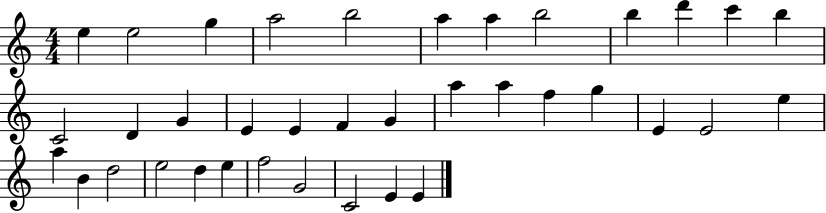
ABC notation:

X:1
T:
M:4/4
L:1/8
K:C
e2 e4 g2 | a4 b4 | a2 a2 b4 | b2 d'2 c'2 b2 |
C4 D2 G2 | E2 E2 F2 G2 | a2 a2 f2 g2 | E2 E4 e2 |
a2 B2 d4 | e4 d2 e2 | f4 G4 | C4 E2 E2 |]